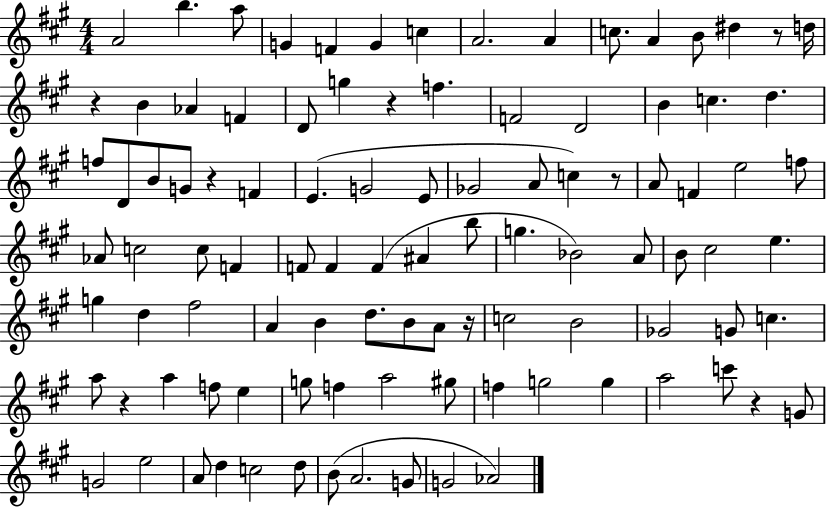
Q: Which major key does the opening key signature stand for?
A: A major